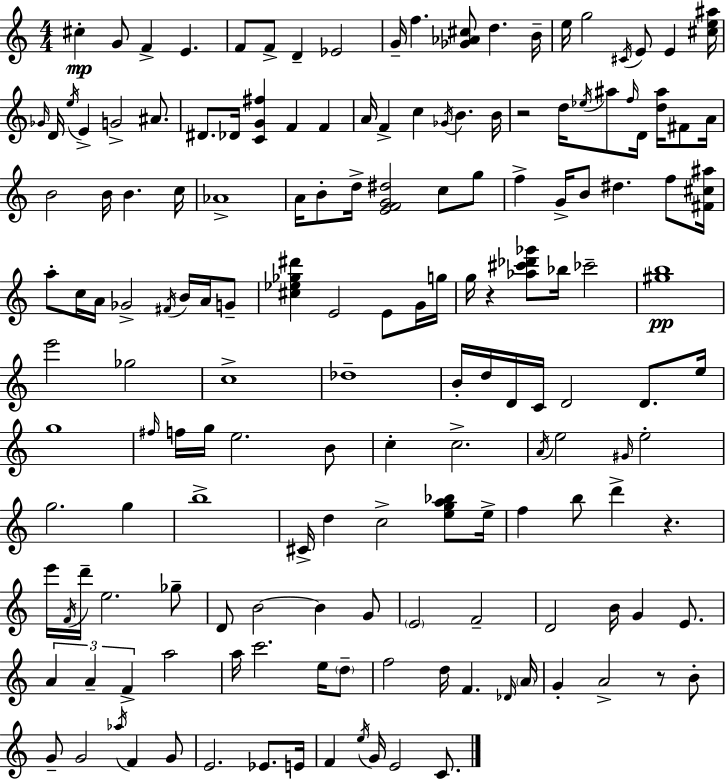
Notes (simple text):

C#5/q G4/e F4/q E4/q. F4/e F4/e D4/q Eb4/h G4/s F5/q. [Gb4,Ab4,C#5]/e D5/q. B4/s E5/s G5/h {C#4/s} E4/e E4/q [C#5,E5,A#5]/s {Gb4/s} D4/s {E5/s} E4/q G4/h A#4/e. D#4/e. Db4/s [C4,G4,F#5]/q F4/q F4/q A4/s F4/q C5/q {Gb4/s} B4/q. B4/s R/h D5/s {Eb5/s} A#5/e {F5/s} D4/s [D5,A#5]/s F#4/e A4/s B4/h B4/s B4/q. C5/s Ab4/w A4/s B4/e D5/s [E4,F4,G4,D#5]/h C5/e G5/e F5/q G4/s B4/e D#5/q. F5/e [F#4,C#5,A#5]/s A5/e C5/s A4/s Gb4/h {F#4/s} B4/s A4/s G4/e [C#5,Eb5,Gb5,D#6]/q E4/h E4/e G4/s G5/s G5/s R/q [Ab5,C#6,Db6,Gb6]/e Bb5/s Cb6/h [G#5,B5]/w E6/h Gb5/h C5/w Db5/w B4/s D5/s D4/s C4/s D4/h D4/e. E5/s G5/w {F#5/s} F5/s G5/s E5/h. B4/e C5/q C5/h. {A4/s} E5/h {G#4/s} E5/h G5/h. G5/q B5/w C#4/s D5/q C5/h [E5,G5,A5,Bb5]/e E5/s F5/q B5/e D6/q R/q. E6/s {F4/s} D6/s E5/h. Gb5/e D4/e B4/h B4/q G4/e E4/h F4/h D4/h B4/s G4/q E4/e. 3(A4/q A4/q F4/q) A5/h A5/s C6/h. E5/s D5/e F5/h D5/s F4/q. {Db4/s} A4/s G4/q A4/h R/e B4/e G4/e G4/h {Ab5/s} F4/q G4/e E4/h. Eb4/e. E4/s F4/q {E5/s} G4/s E4/h C4/e.